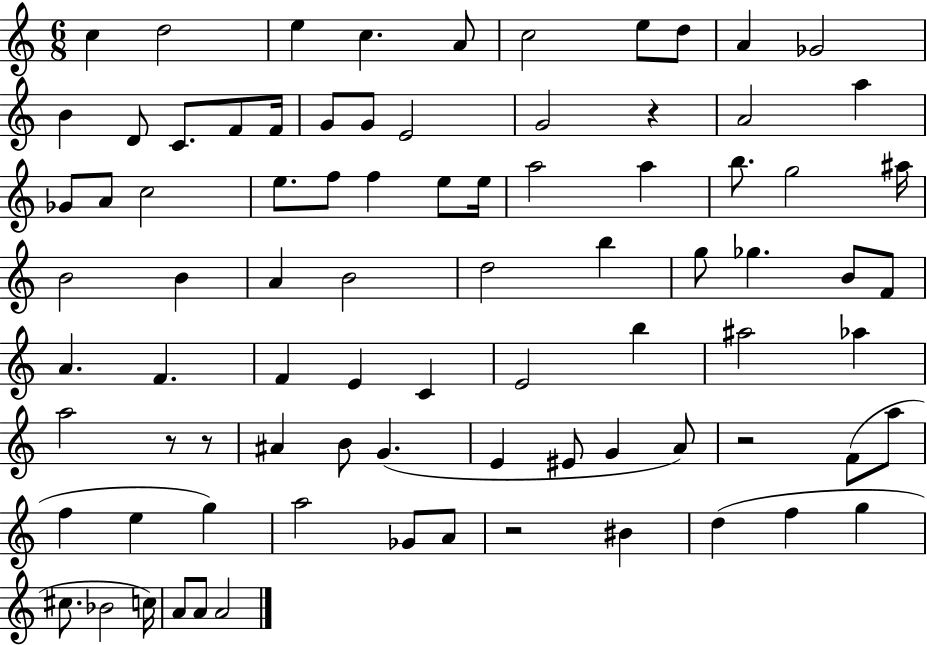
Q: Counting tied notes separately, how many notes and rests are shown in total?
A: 84